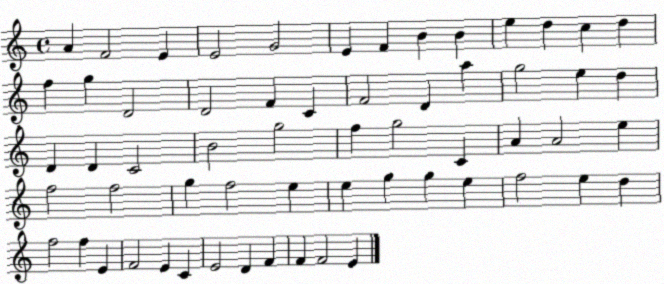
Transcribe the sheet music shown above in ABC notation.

X:1
T:
M:C
L:1/8
K:C
A2 F4 E2 | E4 G4 | E2 F2 B2 B2 | e2 d2 c2 d2 |
f2 g2 D4 | D4 F2 C2 | F4 D2 a2 | g4 e2 d2 |
D2 D2 C4 | B4 g4 | f2 g4 C2 | A2 A4 e2 |
f4 f4 | g2 f4 e2 | e2 g2 g2 e2 | f4 e2 d2 |
f4 f2 E2 | F4 E2 C2 | E4 D2 F2 | F2 F4 E2 |]